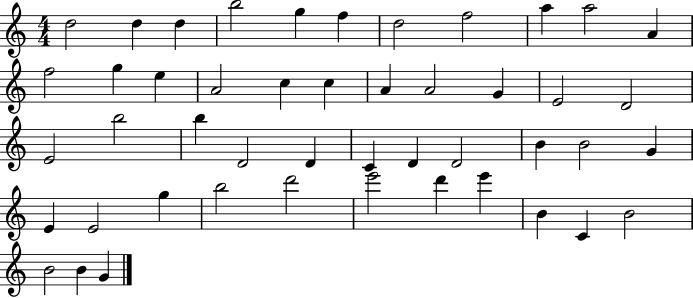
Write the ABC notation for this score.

X:1
T:
M:4/4
L:1/8
K:C
d4 d2 d2 | b4 g2 f2 | d4 f4 | a2 a4 A2 |
f4 g2 e2 | A4 c2 c2 | A2 A4 G2 | E4 D4 |
E4 b4 | b2 D4 D2 | C2 D2 D4 | B2 B4 G2 |
E2 E4 g2 | b4 d'4 | e'4 d'2 e'2 | B2 C2 B4 |
B4 B2 G2 |]